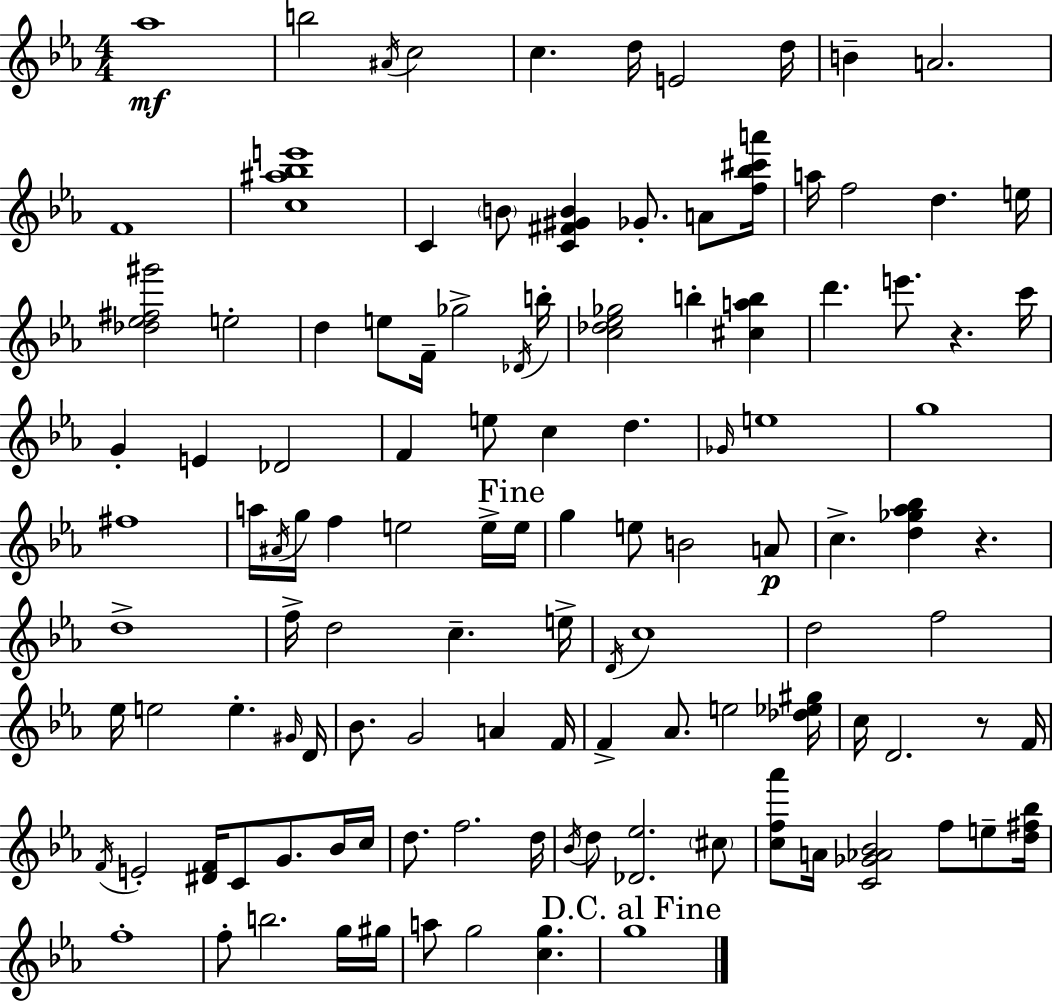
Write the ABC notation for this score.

X:1
T:
M:4/4
L:1/8
K:Cm
!mf!a8 | =b4 {/^A/2} c4 | c3 d/2 =E4 d/2 | !tenuto!=B2 =A6 |
F8 | [c^ab=e']8 | C2 =B [C^F^G=B]2 ._G3/2 =A [=f_b^c'=a']/2 | =a/2 f4 d3 =e/2 |
[_de^f^g']4 .=e4 | d2 =e !tenuto!F/2 !accent!_g4 {/_D/2} .=b/2 | [c_de_g]4 .=b2 [^c=a=b]2 | d'3 =e'3/2 z3 c'/2 |
.G2 =E2 _D4 | F2 =e c2 d3 | {_G/2} =e8 | g8 |
^f8 | =a/2 {/^A/2} g/2 f2 =e4 !accent!=e/2 =e/2 "^Fine"| g2 =e =B4 !p!=A | !accent!c3 [d_gab]2 z3 |
!accent!d8 | !accent!f/2 d4 !tenuto!c3 !accent!=e/2 | {/D/2} c8 | d4 f4 |
e/2 =e4 .=e3 {^G/2} D/2 | B3/2 G4 =A2 F/2 | !accent!F2 A3/2 =e4 [_d_e^g]/2 | c/2 D6 z F/2 |
{/F/2} .=E4 [^DF]/2 C G3/2 B/2 c/2 | d3/2 f6 d/2 | {/B/2} d [_De]6 ^c | [cfa'] =A/2 [C_G_AB]4 f !tenuto!=e [d^fb]/2 |
.f8 | .f =b6 g/2 ^g/2 | =a g4 [cg]3 | g8 "^D.C. al Fine"|]